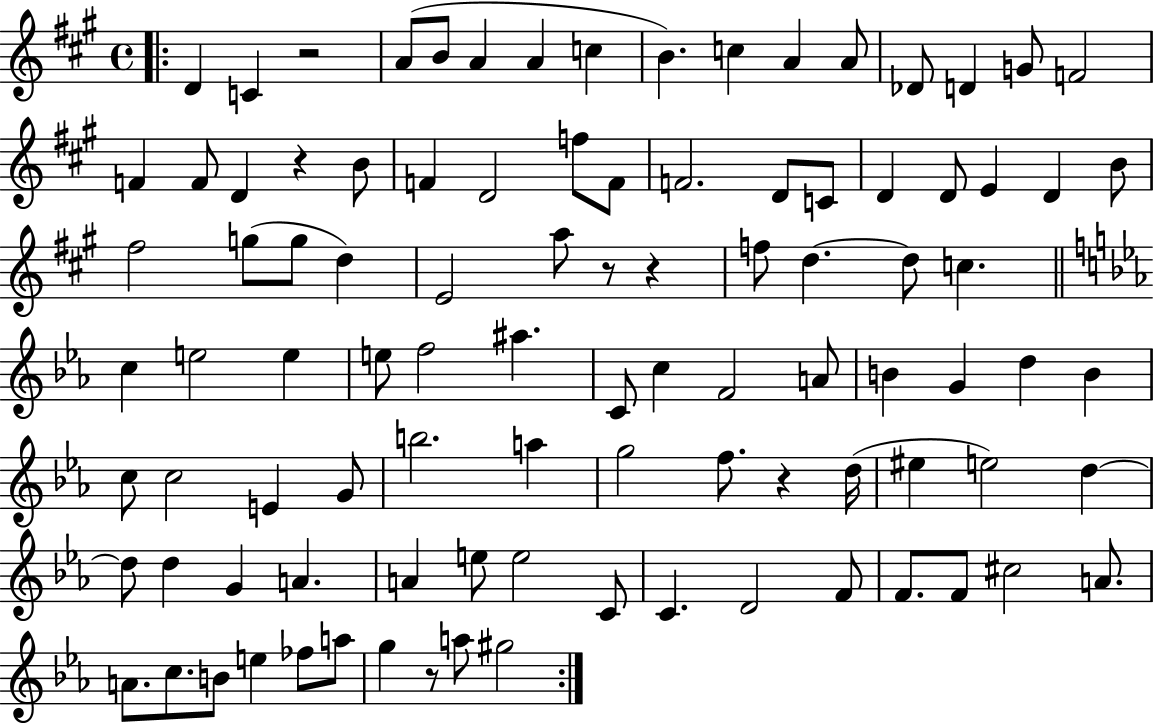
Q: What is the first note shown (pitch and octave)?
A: D4